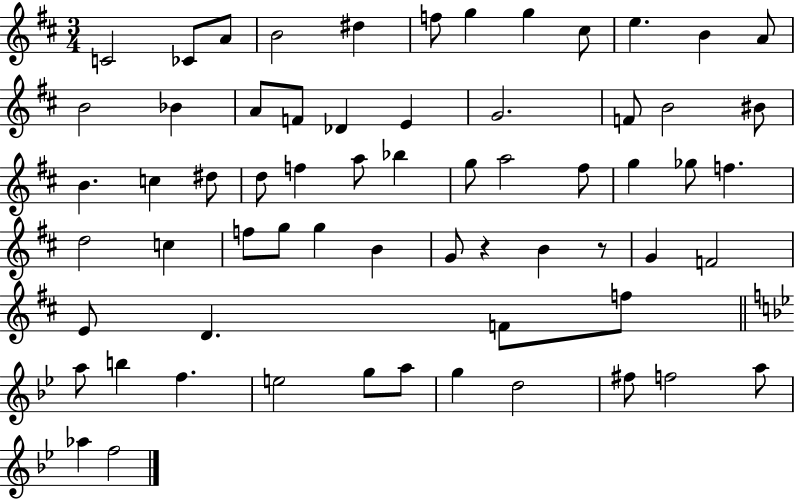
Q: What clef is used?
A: treble